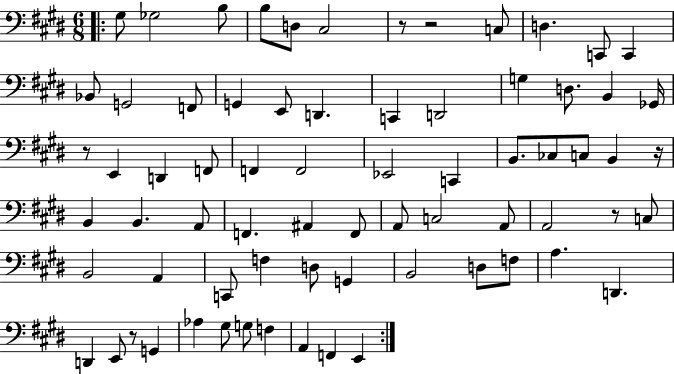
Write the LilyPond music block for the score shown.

{
  \clef bass
  \numericTimeSignature
  \time 6/8
  \key e \major
  \repeat volta 2 { \bar ".|:" gis8 ges2 b8 | b8 d8 cis2 | r8 r2 c8 | d4. c,8 c,4 | \break bes,8 g,2 f,8 | g,4 e,8 d,4. | c,4 d,2 | g4 d8. b,4 ges,16 | \break r8 e,4 d,4 f,8 | f,4 f,2 | ees,2 c,4 | b,8. ces8 c8 b,4 r16 | \break b,4 b,4. a,8 | f,4. ais,4 f,8 | a,8 c2 a,8 | a,2 r8 c8 | \break b,2 a,4 | c,8 f4 d8 g,4 | b,2 d8 f8 | a4. d,4. | \break d,4 e,8 r8 g,4 | aes4 gis8 g8 f4 | a,4 f,4 e,4 | }
}